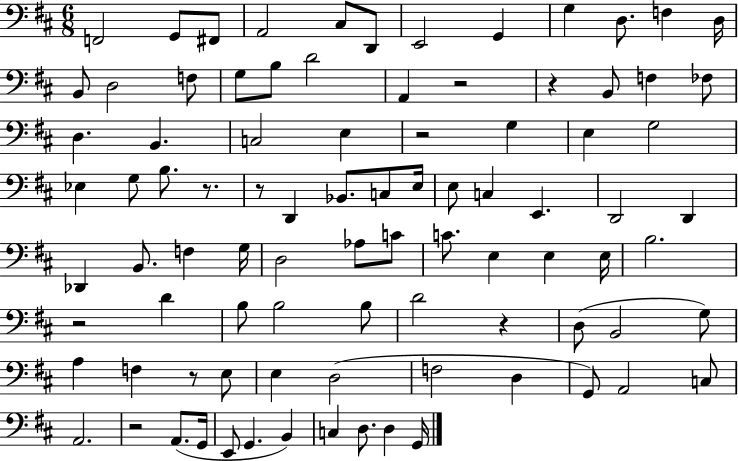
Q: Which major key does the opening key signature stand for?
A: D major